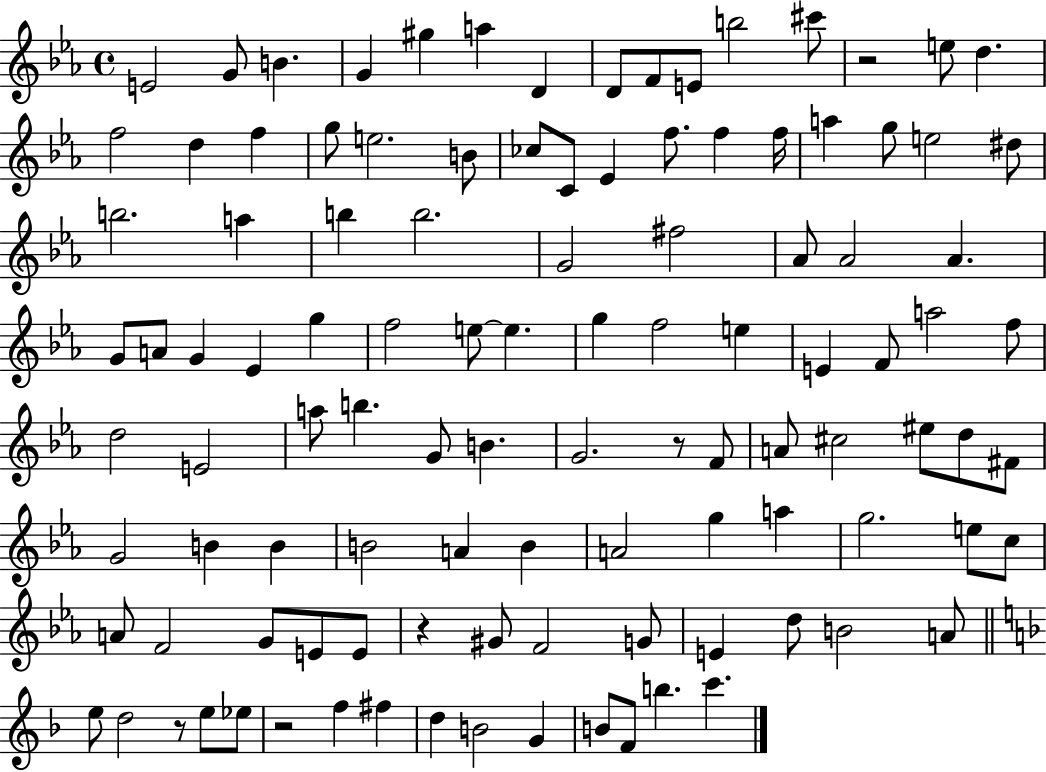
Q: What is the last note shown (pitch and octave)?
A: C6